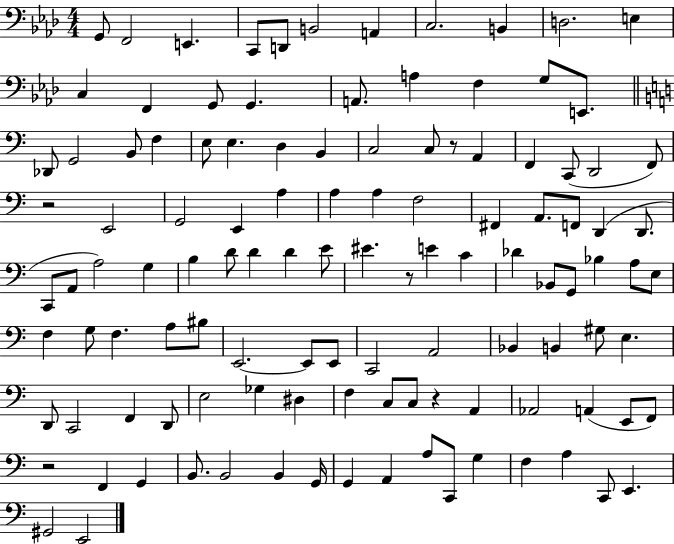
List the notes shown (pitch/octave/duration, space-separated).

G2/e F2/h E2/q. C2/e D2/e B2/h A2/q C3/h. B2/q D3/h. E3/q C3/q F2/q G2/e G2/q. A2/e. A3/q F3/q G3/e E2/e. Db2/e G2/h B2/e F3/q E3/e E3/q. D3/q B2/q C3/h C3/e R/e A2/q F2/q C2/e D2/h F2/e R/h E2/h G2/h E2/q A3/q A3/q A3/q F3/h F#2/q A2/e. F2/e D2/q D2/e. C2/e A2/e A3/h G3/q B3/q D4/e D4/q D4/q E4/e E#4/q. R/e E4/q C4/q Db4/q Bb2/e G2/e Bb3/q A3/e E3/e F3/q G3/e F3/q. A3/e B#3/e E2/h. E2/e E2/e C2/h A2/h Bb2/q B2/q G#3/e E3/q. D2/e C2/h F2/q D2/e E3/h Gb3/q D#3/q F3/q C3/e C3/e R/q A2/q Ab2/h A2/q E2/e F2/e R/h F2/q G2/q B2/e. B2/h B2/q G2/s G2/q A2/q A3/e C2/e G3/q F3/q A3/q C2/e E2/q. G#2/h E2/h